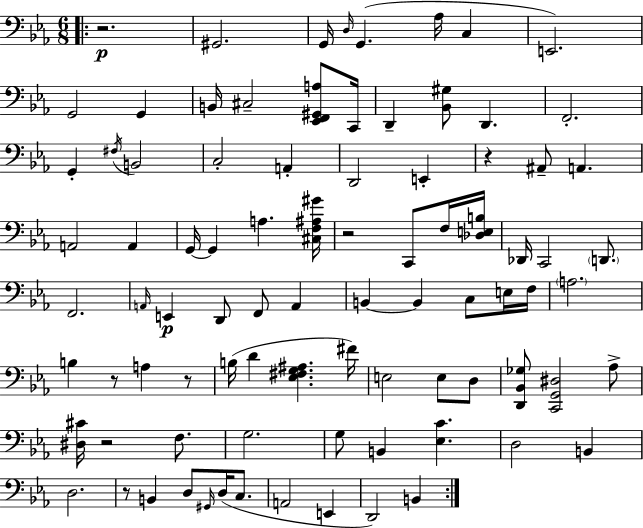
{
  \clef bass
  \numericTimeSignature
  \time 6/8
  \key c \minor
  \repeat volta 2 { \bar ".|:" r2.\p | gis,2. | g,16 \grace { d16 } g,4.( aes16 c4 | e,2.) | \break g,2 g,4 | b,16 cis2-- <ees, f, gis, a>8 c,16 | d,4-- <bes, gis>8 d,4. | f,2.-. | \break g,4-. \acciaccatura { fis16 } b,2 | c2-. a,4-. | d,2 e,4-. | r4 ais,8-- a,4. | \break a,2 a,4 | g,16~ g,4 a4. <cis f ais gis'>16 | r2 c,8 f16 <des e b>16 | des,16 c,2 \parenthesize d,8. | \break f,2. | \grace { a,16 } e,4\p d,8 f,8 a,4 | b,4~ b,4 c8 e16 f16 | \parenthesize a2. | \break b4 r8 a4 r8 | b16( d'4 <ees fis g ais>4. fis'16) | e2 e8 d8 | <d, bes, ges>8 <c, g, dis>2 aes8-> | \break <dis cis'>16 r2 f8. | g2. | g8 b,4 <ees c'>4. | d2 b,4 | \break d2. | r8 b,4 d8 \grace { gis,16 }( d16 c8. | a,2 e,4 | d,2) b,4 | \break }
}